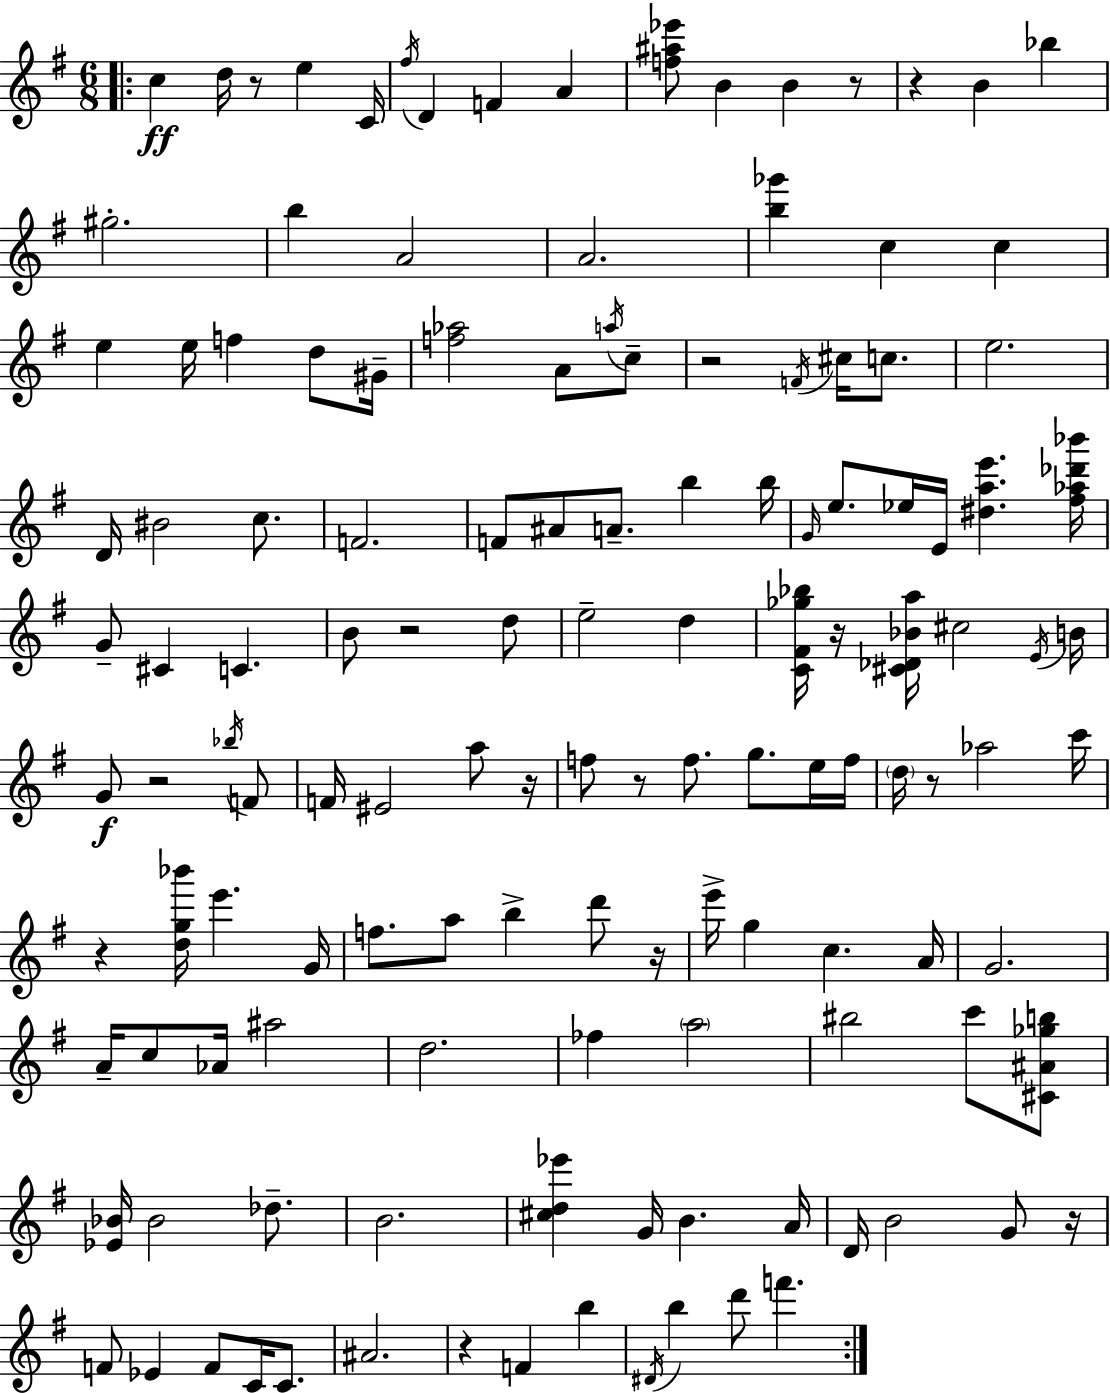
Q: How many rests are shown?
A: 14